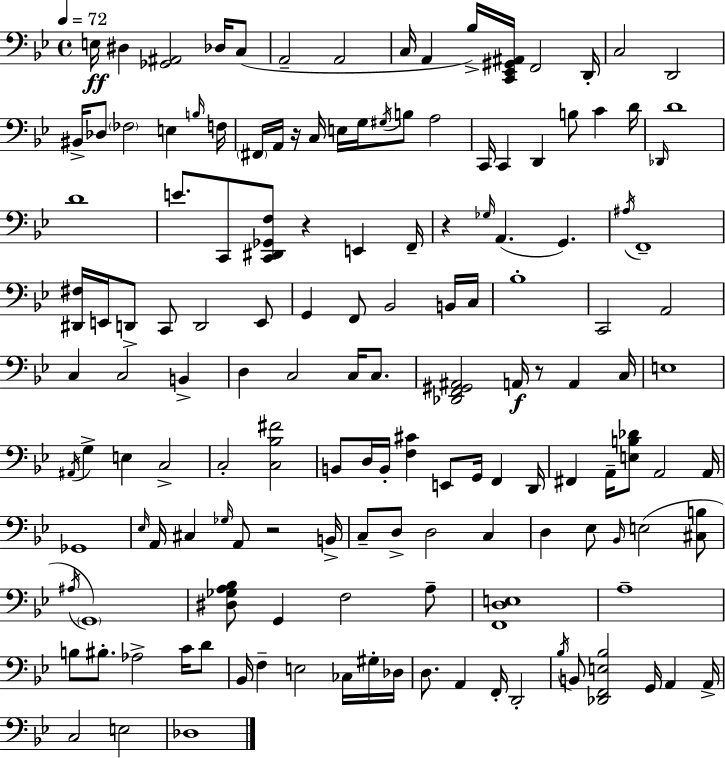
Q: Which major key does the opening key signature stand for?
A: Bb major